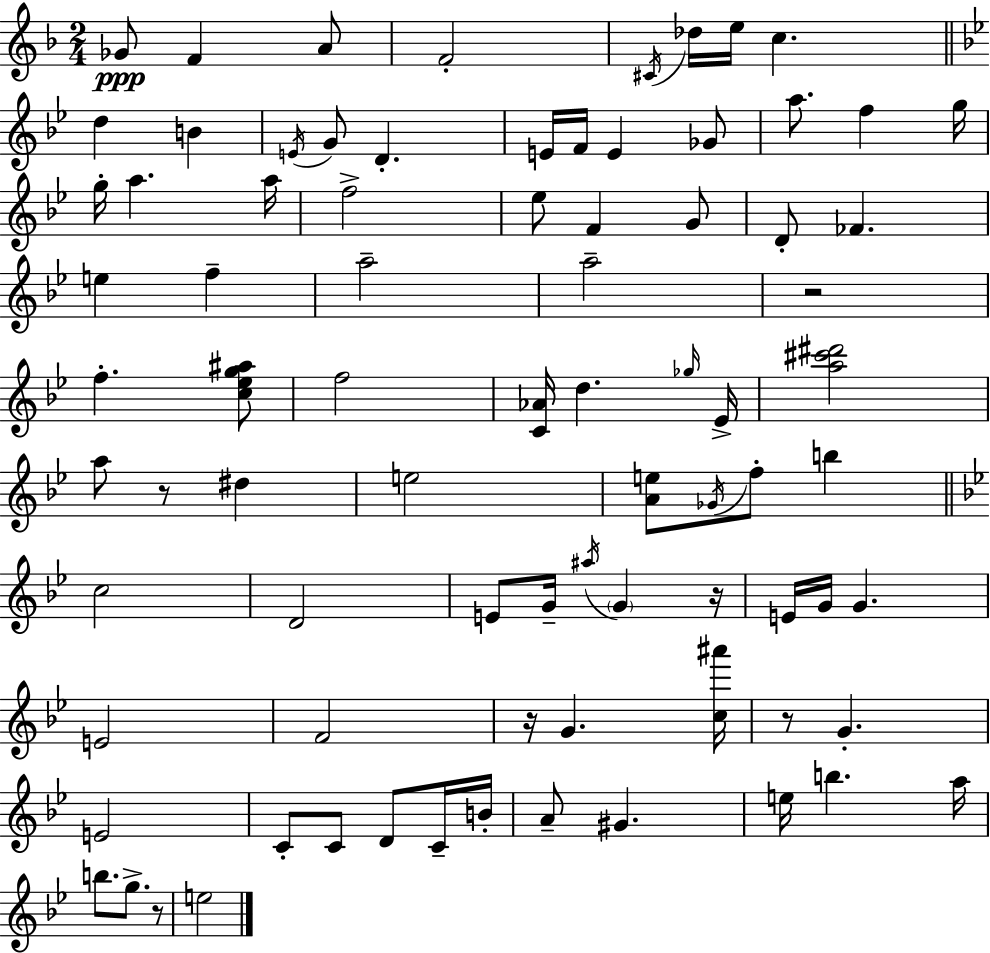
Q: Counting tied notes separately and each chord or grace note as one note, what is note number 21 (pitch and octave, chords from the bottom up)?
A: G5